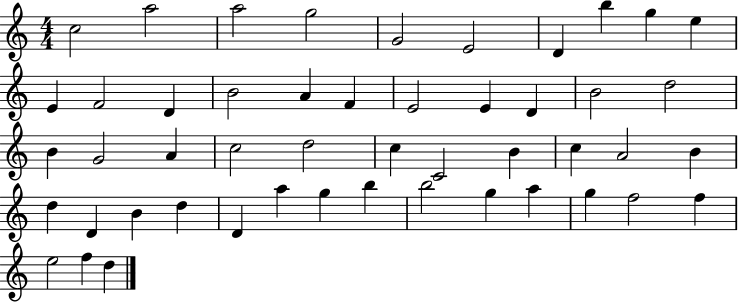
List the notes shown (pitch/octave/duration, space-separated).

C5/h A5/h A5/h G5/h G4/h E4/h D4/q B5/q G5/q E5/q E4/q F4/h D4/q B4/h A4/q F4/q E4/h E4/q D4/q B4/h D5/h B4/q G4/h A4/q C5/h D5/h C5/q C4/h B4/q C5/q A4/h B4/q D5/q D4/q B4/q D5/q D4/q A5/q G5/q B5/q B5/h G5/q A5/q G5/q F5/h F5/q E5/h F5/q D5/q